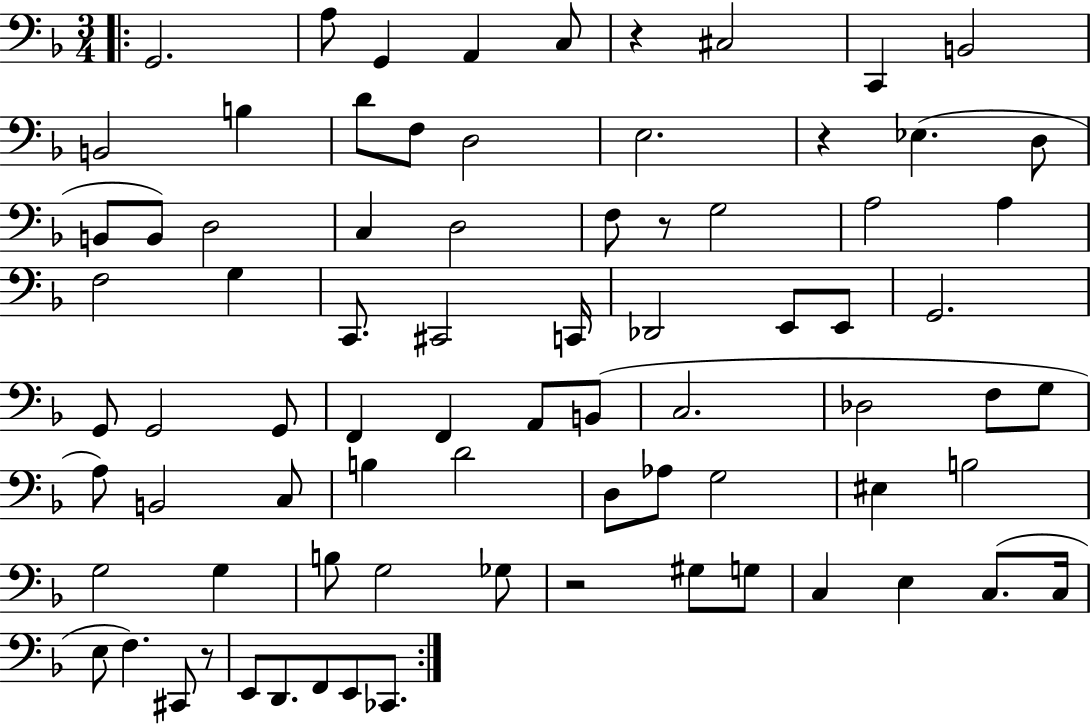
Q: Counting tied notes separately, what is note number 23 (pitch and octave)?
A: G3